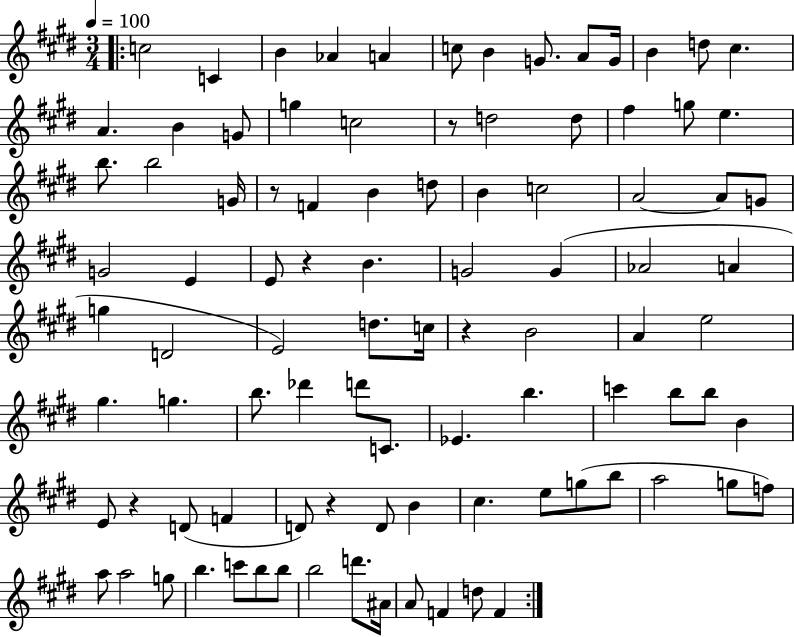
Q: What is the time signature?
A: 3/4